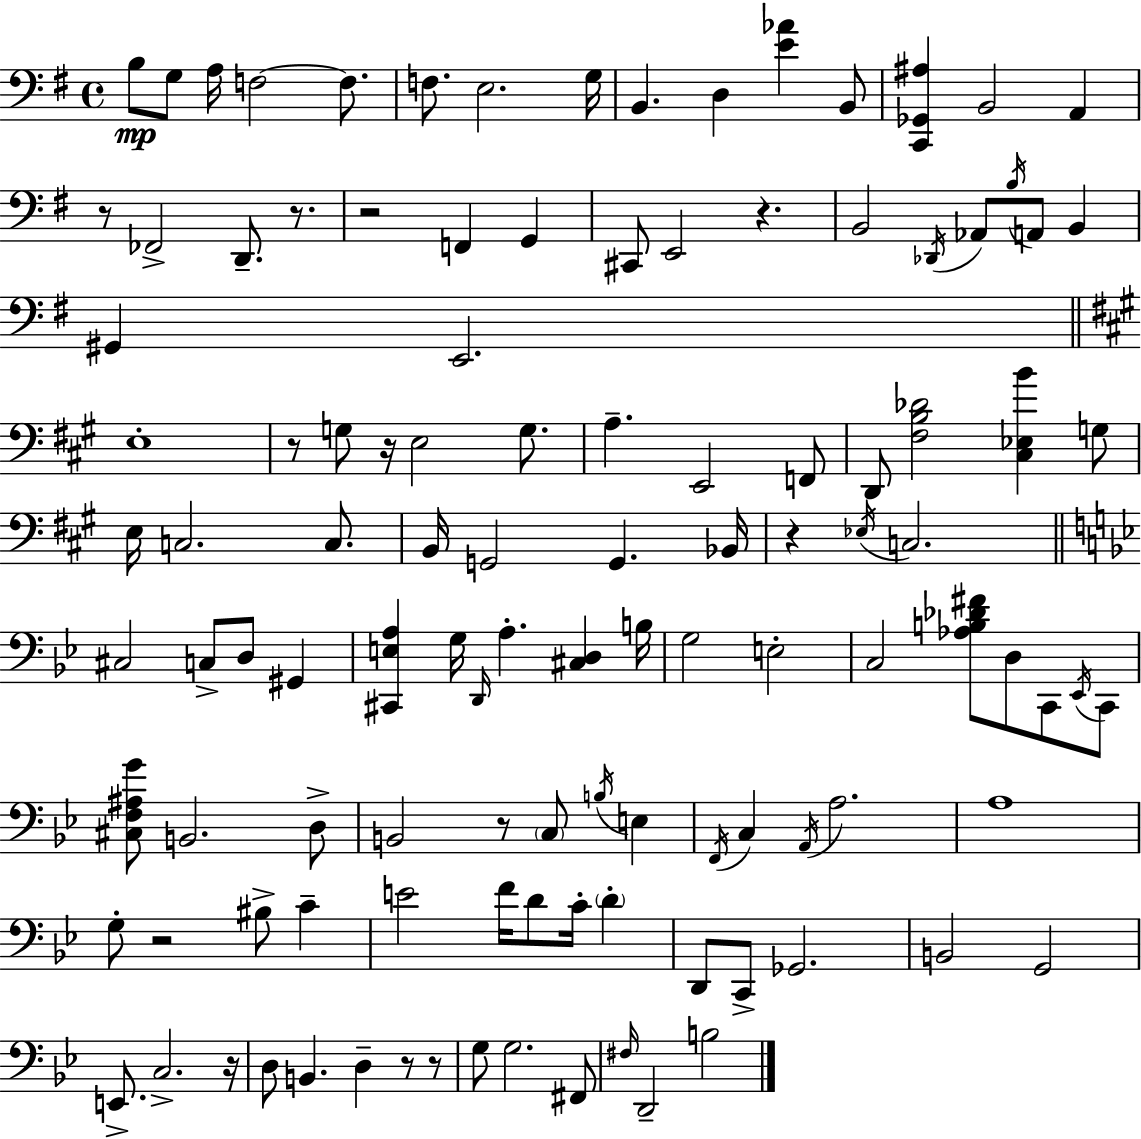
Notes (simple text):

B3/e G3/e A3/s F3/h F3/e. F3/e. E3/h. G3/s B2/q. D3/q [E4,Ab4]/q B2/e [C2,Gb2,A#3]/q B2/h A2/q R/e Fb2/h D2/e. R/e. R/h F2/q G2/q C#2/e E2/h R/q. B2/h {Db2/s} Ab2/e {B3/s} A2/e B2/q G#2/q E2/h. E3/w R/e G3/e R/s E3/h G3/e. A3/q. E2/h F2/e D2/e [F#3,B3,Db4]/h [C#3,Eb3,B4]/q G3/e E3/s C3/h. C3/e. B2/s G2/h G2/q. Bb2/s R/q {Eb3/s} C3/h. C#3/h C3/e D3/e G#2/q [C#2,E3,A3]/q G3/s {D2/s} A3/q. [C#3,D3]/q B3/s G3/h E3/h C3/h [Ab3,B3,Db4,F#4]/e D3/e C2/e {Eb2/s} C2/e [C#3,F3,A#3,G4]/e B2/h. D3/e B2/h R/e C3/e {B3/s} E3/q {F2/s} C3/q {A2/s} A3/h. A3/w G3/e R/h B#3/e C4/q E4/h F4/s D4/e C4/s D4/q D2/e C2/e Gb2/h. B2/h G2/h E2/e. C3/h. R/s D3/e B2/q. D3/q R/e R/e G3/e G3/h. F#2/e {F#3/s} D2/h B3/h